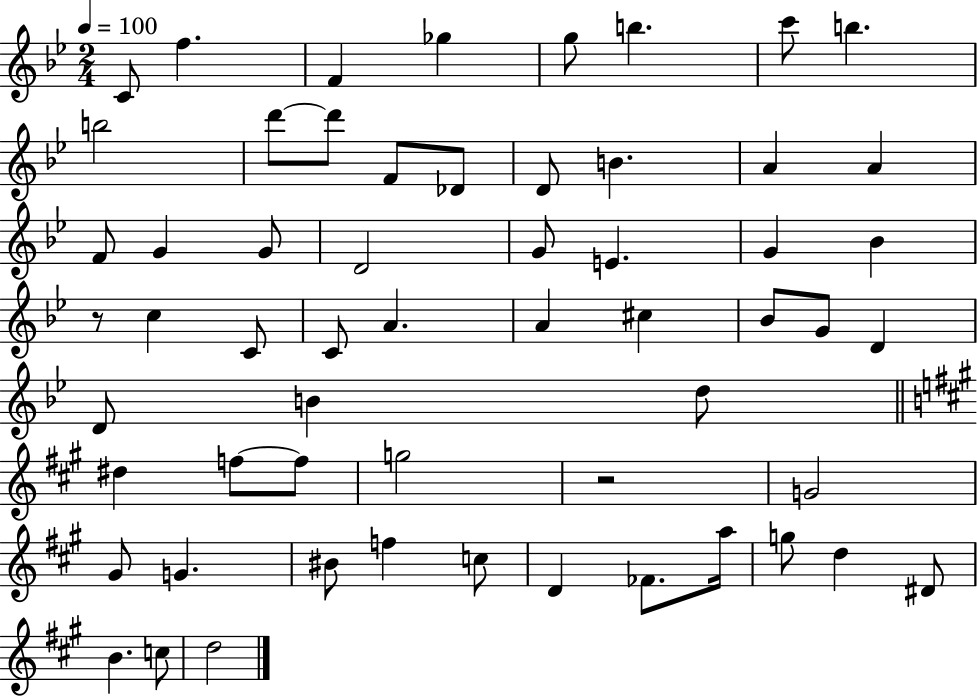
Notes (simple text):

C4/e F5/q. F4/q Gb5/q G5/e B5/q. C6/e B5/q. B5/h D6/e D6/e F4/e Db4/e D4/e B4/q. A4/q A4/q F4/e G4/q G4/e D4/h G4/e E4/q. G4/q Bb4/q R/e C5/q C4/e C4/e A4/q. A4/q C#5/q Bb4/e G4/e D4/q D4/e B4/q D5/e D#5/q F5/e F5/e G5/h R/h G4/h G#4/e G4/q. B#4/e F5/q C5/e D4/q Fb4/e. A5/s G5/e D5/q D#4/e B4/q. C5/e D5/h